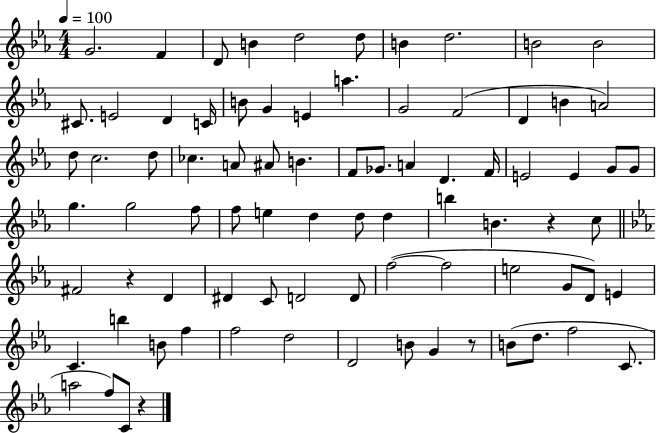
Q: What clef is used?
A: treble